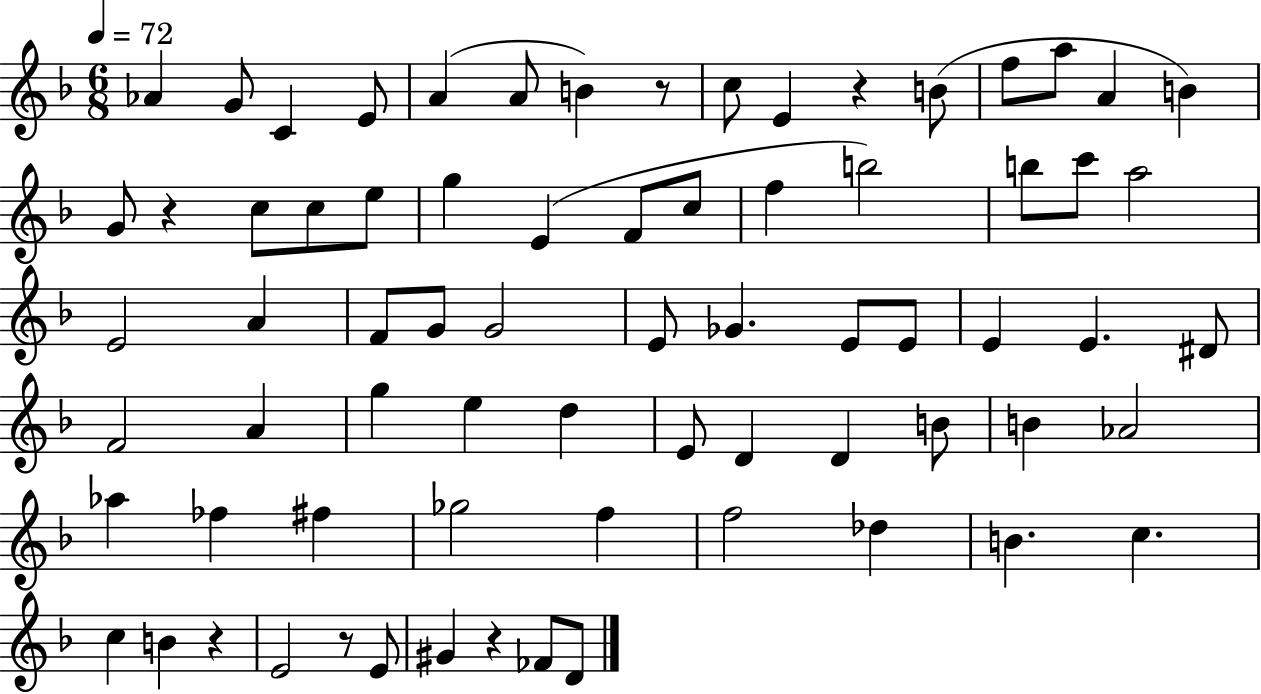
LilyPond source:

{
  \clef treble
  \numericTimeSignature
  \time 6/8
  \key f \major
  \tempo 4 = 72
  aes'4 g'8 c'4 e'8 | a'4( a'8 b'4) r8 | c''8 e'4 r4 b'8( | f''8 a''8 a'4 b'4) | \break g'8 r4 c''8 c''8 e''8 | g''4 e'4( f'8 c''8 | f''4 b''2) | b''8 c'''8 a''2 | \break e'2 a'4 | f'8 g'8 g'2 | e'8 ges'4. e'8 e'8 | e'4 e'4. dis'8 | \break f'2 a'4 | g''4 e''4 d''4 | e'8 d'4 d'4 b'8 | b'4 aes'2 | \break aes''4 fes''4 fis''4 | ges''2 f''4 | f''2 des''4 | b'4. c''4. | \break c''4 b'4 r4 | e'2 r8 e'8 | gis'4 r4 fes'8 d'8 | \bar "|."
}